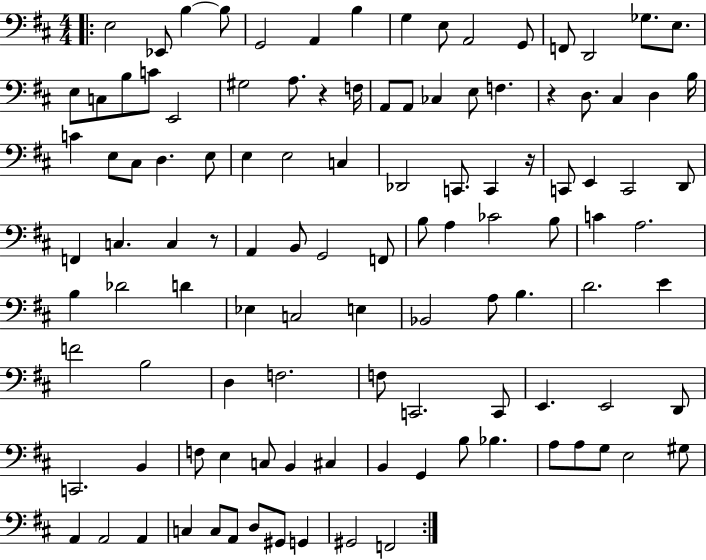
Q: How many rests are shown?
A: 4